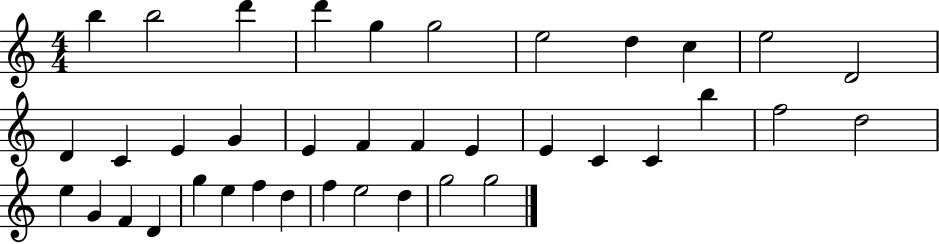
X:1
T:
M:4/4
L:1/8
K:C
b2 b4 d'2 | d'2 g2 g4 | e4 d2 c2 | e4 D4 |
D2 C2 E2 G2 | E2 F2 F2 E2 | E2 C2 C2 b2 | f4 d4 |
e2 G2 F2 D2 | g2 e2 f2 d2 | f2 e4 d2 | g4 g4 |]